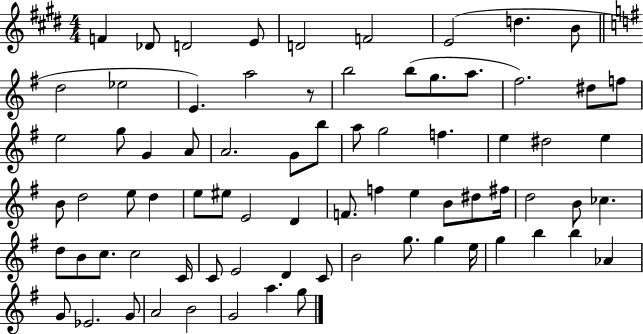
F4/q Db4/e D4/h E4/e D4/h F4/h E4/h D5/q. B4/e D5/h Eb5/h E4/q. A5/h R/e B5/h B5/e G5/e. A5/e. F#5/h. D#5/e F5/e E5/h G5/e G4/q A4/e A4/h. G4/e B5/e A5/e G5/h F5/q. E5/q D#5/h E5/q B4/e D5/h E5/e D5/q E5/e E#5/e E4/h D4/q F4/e. F5/q E5/q B4/e D#5/e F#5/s D5/h B4/e Cb5/q. D5/e B4/e C5/e. C5/h C4/s C4/e E4/h D4/q C4/e B4/h G5/e. G5/q E5/s G5/q B5/q B5/q Ab4/q G4/e Eb4/h. G4/e A4/h B4/h G4/h A5/q. G5/e